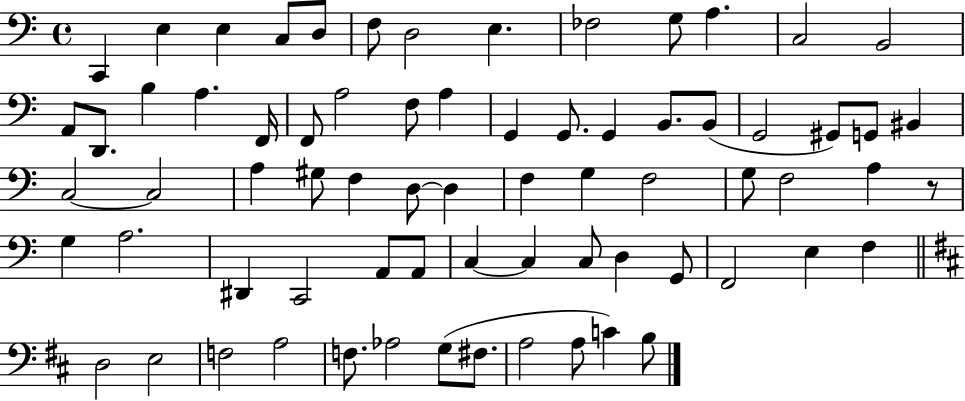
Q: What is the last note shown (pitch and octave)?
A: B3